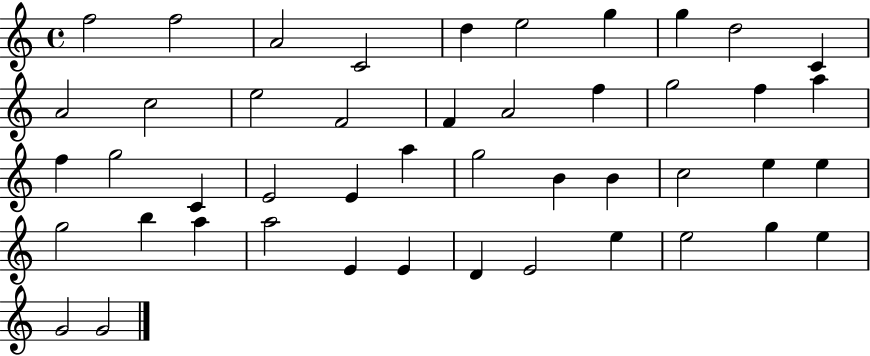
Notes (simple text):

F5/h F5/h A4/h C4/h D5/q E5/h G5/q G5/q D5/h C4/q A4/h C5/h E5/h F4/h F4/q A4/h F5/q G5/h F5/q A5/q F5/q G5/h C4/q E4/h E4/q A5/q G5/h B4/q B4/q C5/h E5/q E5/q G5/h B5/q A5/q A5/h E4/q E4/q D4/q E4/h E5/q E5/h G5/q E5/q G4/h G4/h